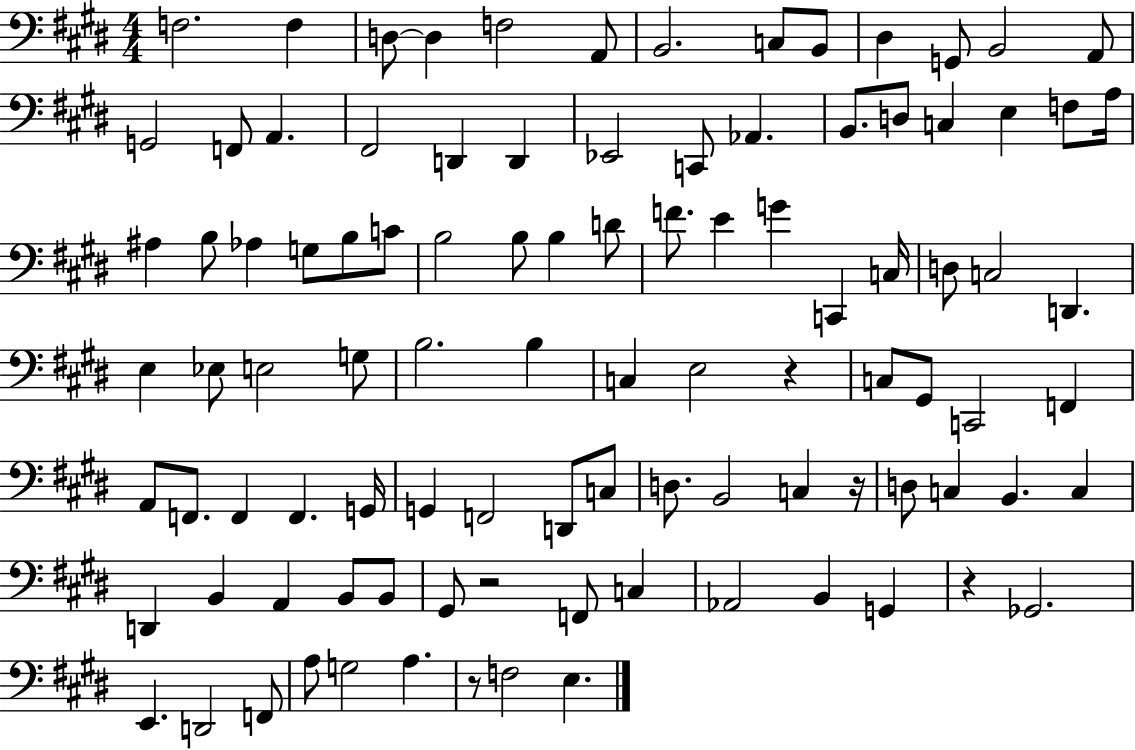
F3/h. F3/q D3/e D3/q F3/h A2/e B2/h. C3/e B2/e D#3/q G2/e B2/h A2/e G2/h F2/e A2/q. F#2/h D2/q D2/q Eb2/h C2/e Ab2/q. B2/e. D3/e C3/q E3/q F3/e A3/s A#3/q B3/e Ab3/q G3/e B3/e C4/e B3/h B3/e B3/q D4/e F4/e. E4/q G4/q C2/q C3/s D3/e C3/h D2/q. E3/q Eb3/e E3/h G3/e B3/h. B3/q C3/q E3/h R/q C3/e G#2/e C2/h F2/q A2/e F2/e. F2/q F2/q. G2/s G2/q F2/h D2/e C3/e D3/e. B2/h C3/q R/s D3/e C3/q B2/q. C3/q D2/q B2/q A2/q B2/e B2/e G#2/e R/h F2/e C3/q Ab2/h B2/q G2/q R/q Gb2/h. E2/q. D2/h F2/e A3/e G3/h A3/q. R/e F3/h E3/q.